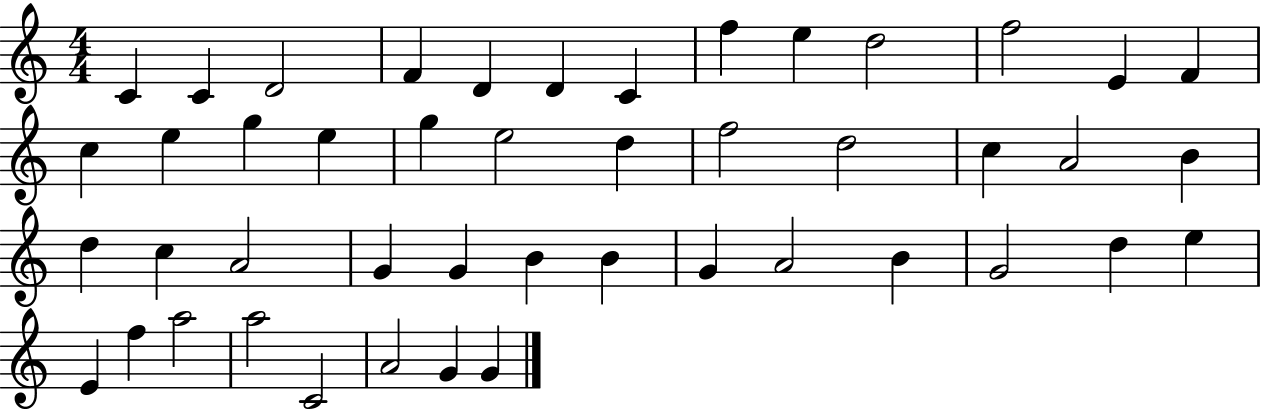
{
  \clef treble
  \numericTimeSignature
  \time 4/4
  \key c \major
  c'4 c'4 d'2 | f'4 d'4 d'4 c'4 | f''4 e''4 d''2 | f''2 e'4 f'4 | \break c''4 e''4 g''4 e''4 | g''4 e''2 d''4 | f''2 d''2 | c''4 a'2 b'4 | \break d''4 c''4 a'2 | g'4 g'4 b'4 b'4 | g'4 a'2 b'4 | g'2 d''4 e''4 | \break e'4 f''4 a''2 | a''2 c'2 | a'2 g'4 g'4 | \bar "|."
}